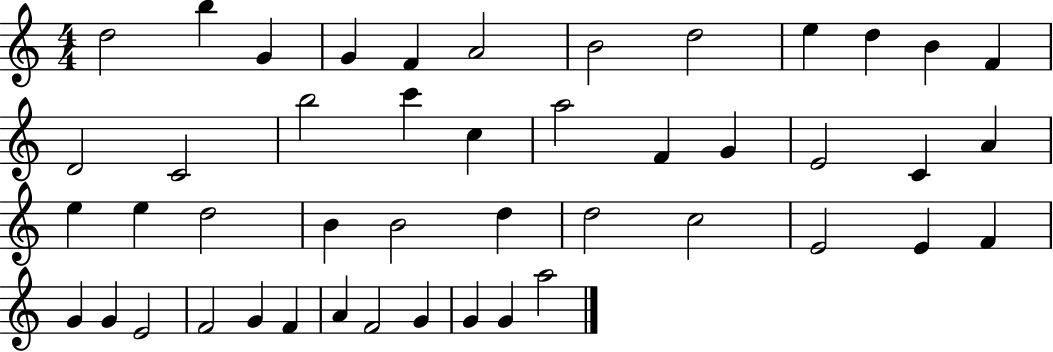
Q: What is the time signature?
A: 4/4